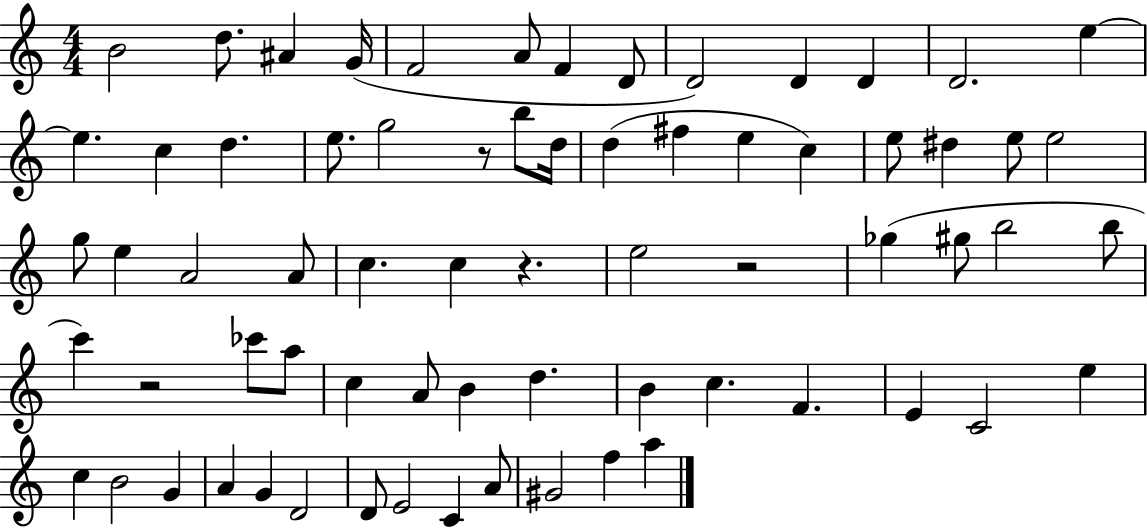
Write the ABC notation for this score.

X:1
T:
M:4/4
L:1/8
K:C
B4 d3/2 ^A2 (G/2 | F4 A F2 D | D4) D2 D2 | D6 e2- |
e3 c2 d3 | e3/2 g4 z b d/2 | (d2 ^f2 e2 c2) | e ^d2 e e4 |
g e2 A4 A | c3 c2 z3 | e4 z4 | (_g2 ^g b4 b |
c'2) z4 _c' a | c2 A B2 d3 | B2 c3 F3 | E2 C4 e2 |
c2 B4 G2 | A2 G2 D4 | D E4 C2 A | ^G4 f2 a2 |]